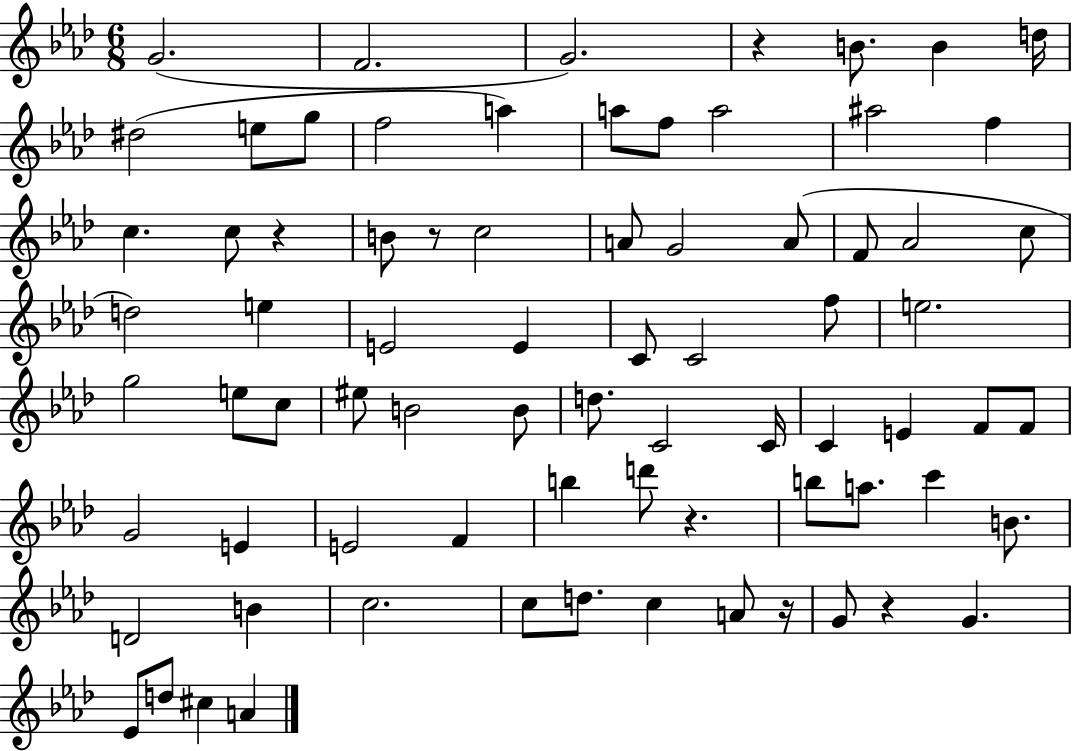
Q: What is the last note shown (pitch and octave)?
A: A4